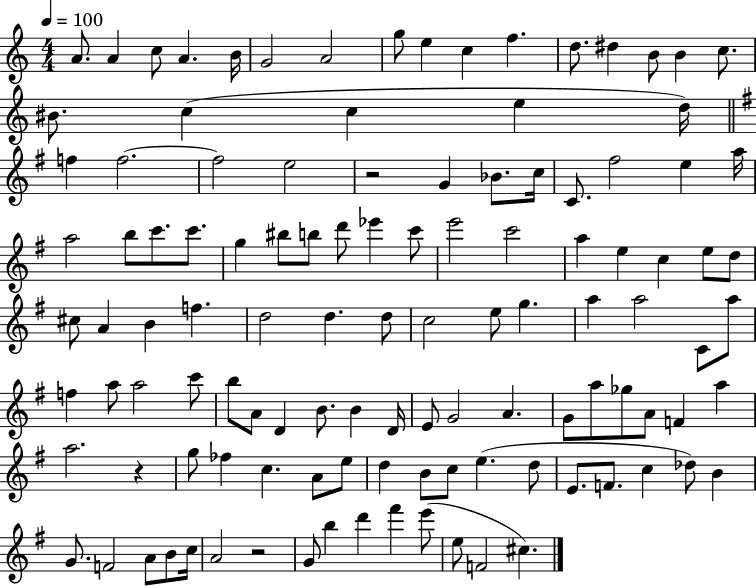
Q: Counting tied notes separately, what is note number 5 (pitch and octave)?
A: B4